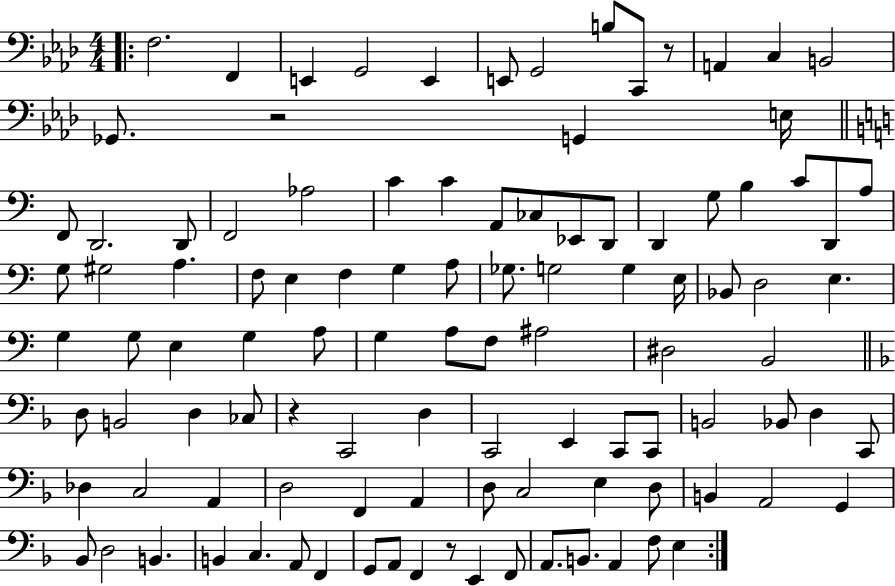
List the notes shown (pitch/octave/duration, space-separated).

F3/h. F2/q E2/q G2/h E2/q E2/e G2/h B3/e C2/e R/e A2/q C3/q B2/h Gb2/e. R/h G2/q E3/s F2/e D2/h. D2/e F2/h Ab3/h C4/q C4/q A2/e Cb3/e Eb2/e D2/e D2/q G3/e B3/q C4/e D2/e A3/e G3/e G#3/h A3/q. F3/e E3/q F3/q G3/q A3/e Gb3/e. G3/h G3/q E3/s Bb2/e D3/h E3/q. G3/q G3/e E3/q G3/q A3/e G3/q A3/e F3/e A#3/h D#3/h B2/h D3/e B2/h D3/q Cb3/e R/q C2/h D3/q C2/h E2/q C2/e C2/e B2/h Bb2/e D3/q C2/e Db3/q C3/h A2/q D3/h F2/q A2/q D3/e C3/h E3/q D3/e B2/q A2/h G2/q Bb2/e D3/h B2/q. B2/q C3/q. A2/e F2/q G2/e A2/e F2/q R/e E2/q F2/e A2/e. B2/e. A2/q F3/e E3/q